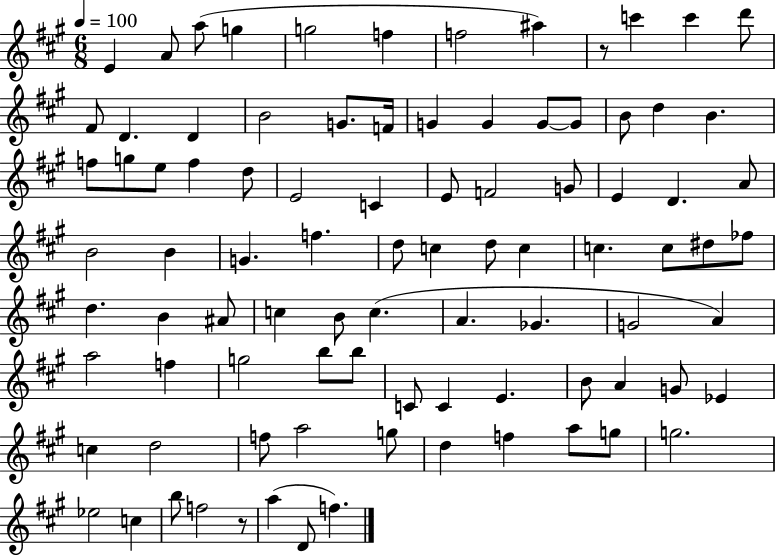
E4/q A4/e A5/e G5/q G5/h F5/q F5/h A#5/q R/e C6/q C6/q D6/e F#4/e D4/q. D4/q B4/h G4/e. F4/s G4/q G4/q G4/e G4/e B4/e D5/q B4/q. F5/e G5/e E5/e F5/q D5/e E4/h C4/q E4/e F4/h G4/e E4/q D4/q. A4/e B4/h B4/q G4/q. F5/q. D5/e C5/q D5/e C5/q C5/q. C5/e D#5/e Fb5/e D5/q. B4/q A#4/e C5/q B4/e C5/q. A4/q. Gb4/q. G4/h A4/q A5/h F5/q G5/h B5/e B5/e C4/e C4/q E4/q. B4/e A4/q G4/e Eb4/q C5/q D5/h F5/e A5/h G5/e D5/q F5/q A5/e G5/e G5/h. Eb5/h C5/q B5/e F5/h R/e A5/q D4/e F5/q.